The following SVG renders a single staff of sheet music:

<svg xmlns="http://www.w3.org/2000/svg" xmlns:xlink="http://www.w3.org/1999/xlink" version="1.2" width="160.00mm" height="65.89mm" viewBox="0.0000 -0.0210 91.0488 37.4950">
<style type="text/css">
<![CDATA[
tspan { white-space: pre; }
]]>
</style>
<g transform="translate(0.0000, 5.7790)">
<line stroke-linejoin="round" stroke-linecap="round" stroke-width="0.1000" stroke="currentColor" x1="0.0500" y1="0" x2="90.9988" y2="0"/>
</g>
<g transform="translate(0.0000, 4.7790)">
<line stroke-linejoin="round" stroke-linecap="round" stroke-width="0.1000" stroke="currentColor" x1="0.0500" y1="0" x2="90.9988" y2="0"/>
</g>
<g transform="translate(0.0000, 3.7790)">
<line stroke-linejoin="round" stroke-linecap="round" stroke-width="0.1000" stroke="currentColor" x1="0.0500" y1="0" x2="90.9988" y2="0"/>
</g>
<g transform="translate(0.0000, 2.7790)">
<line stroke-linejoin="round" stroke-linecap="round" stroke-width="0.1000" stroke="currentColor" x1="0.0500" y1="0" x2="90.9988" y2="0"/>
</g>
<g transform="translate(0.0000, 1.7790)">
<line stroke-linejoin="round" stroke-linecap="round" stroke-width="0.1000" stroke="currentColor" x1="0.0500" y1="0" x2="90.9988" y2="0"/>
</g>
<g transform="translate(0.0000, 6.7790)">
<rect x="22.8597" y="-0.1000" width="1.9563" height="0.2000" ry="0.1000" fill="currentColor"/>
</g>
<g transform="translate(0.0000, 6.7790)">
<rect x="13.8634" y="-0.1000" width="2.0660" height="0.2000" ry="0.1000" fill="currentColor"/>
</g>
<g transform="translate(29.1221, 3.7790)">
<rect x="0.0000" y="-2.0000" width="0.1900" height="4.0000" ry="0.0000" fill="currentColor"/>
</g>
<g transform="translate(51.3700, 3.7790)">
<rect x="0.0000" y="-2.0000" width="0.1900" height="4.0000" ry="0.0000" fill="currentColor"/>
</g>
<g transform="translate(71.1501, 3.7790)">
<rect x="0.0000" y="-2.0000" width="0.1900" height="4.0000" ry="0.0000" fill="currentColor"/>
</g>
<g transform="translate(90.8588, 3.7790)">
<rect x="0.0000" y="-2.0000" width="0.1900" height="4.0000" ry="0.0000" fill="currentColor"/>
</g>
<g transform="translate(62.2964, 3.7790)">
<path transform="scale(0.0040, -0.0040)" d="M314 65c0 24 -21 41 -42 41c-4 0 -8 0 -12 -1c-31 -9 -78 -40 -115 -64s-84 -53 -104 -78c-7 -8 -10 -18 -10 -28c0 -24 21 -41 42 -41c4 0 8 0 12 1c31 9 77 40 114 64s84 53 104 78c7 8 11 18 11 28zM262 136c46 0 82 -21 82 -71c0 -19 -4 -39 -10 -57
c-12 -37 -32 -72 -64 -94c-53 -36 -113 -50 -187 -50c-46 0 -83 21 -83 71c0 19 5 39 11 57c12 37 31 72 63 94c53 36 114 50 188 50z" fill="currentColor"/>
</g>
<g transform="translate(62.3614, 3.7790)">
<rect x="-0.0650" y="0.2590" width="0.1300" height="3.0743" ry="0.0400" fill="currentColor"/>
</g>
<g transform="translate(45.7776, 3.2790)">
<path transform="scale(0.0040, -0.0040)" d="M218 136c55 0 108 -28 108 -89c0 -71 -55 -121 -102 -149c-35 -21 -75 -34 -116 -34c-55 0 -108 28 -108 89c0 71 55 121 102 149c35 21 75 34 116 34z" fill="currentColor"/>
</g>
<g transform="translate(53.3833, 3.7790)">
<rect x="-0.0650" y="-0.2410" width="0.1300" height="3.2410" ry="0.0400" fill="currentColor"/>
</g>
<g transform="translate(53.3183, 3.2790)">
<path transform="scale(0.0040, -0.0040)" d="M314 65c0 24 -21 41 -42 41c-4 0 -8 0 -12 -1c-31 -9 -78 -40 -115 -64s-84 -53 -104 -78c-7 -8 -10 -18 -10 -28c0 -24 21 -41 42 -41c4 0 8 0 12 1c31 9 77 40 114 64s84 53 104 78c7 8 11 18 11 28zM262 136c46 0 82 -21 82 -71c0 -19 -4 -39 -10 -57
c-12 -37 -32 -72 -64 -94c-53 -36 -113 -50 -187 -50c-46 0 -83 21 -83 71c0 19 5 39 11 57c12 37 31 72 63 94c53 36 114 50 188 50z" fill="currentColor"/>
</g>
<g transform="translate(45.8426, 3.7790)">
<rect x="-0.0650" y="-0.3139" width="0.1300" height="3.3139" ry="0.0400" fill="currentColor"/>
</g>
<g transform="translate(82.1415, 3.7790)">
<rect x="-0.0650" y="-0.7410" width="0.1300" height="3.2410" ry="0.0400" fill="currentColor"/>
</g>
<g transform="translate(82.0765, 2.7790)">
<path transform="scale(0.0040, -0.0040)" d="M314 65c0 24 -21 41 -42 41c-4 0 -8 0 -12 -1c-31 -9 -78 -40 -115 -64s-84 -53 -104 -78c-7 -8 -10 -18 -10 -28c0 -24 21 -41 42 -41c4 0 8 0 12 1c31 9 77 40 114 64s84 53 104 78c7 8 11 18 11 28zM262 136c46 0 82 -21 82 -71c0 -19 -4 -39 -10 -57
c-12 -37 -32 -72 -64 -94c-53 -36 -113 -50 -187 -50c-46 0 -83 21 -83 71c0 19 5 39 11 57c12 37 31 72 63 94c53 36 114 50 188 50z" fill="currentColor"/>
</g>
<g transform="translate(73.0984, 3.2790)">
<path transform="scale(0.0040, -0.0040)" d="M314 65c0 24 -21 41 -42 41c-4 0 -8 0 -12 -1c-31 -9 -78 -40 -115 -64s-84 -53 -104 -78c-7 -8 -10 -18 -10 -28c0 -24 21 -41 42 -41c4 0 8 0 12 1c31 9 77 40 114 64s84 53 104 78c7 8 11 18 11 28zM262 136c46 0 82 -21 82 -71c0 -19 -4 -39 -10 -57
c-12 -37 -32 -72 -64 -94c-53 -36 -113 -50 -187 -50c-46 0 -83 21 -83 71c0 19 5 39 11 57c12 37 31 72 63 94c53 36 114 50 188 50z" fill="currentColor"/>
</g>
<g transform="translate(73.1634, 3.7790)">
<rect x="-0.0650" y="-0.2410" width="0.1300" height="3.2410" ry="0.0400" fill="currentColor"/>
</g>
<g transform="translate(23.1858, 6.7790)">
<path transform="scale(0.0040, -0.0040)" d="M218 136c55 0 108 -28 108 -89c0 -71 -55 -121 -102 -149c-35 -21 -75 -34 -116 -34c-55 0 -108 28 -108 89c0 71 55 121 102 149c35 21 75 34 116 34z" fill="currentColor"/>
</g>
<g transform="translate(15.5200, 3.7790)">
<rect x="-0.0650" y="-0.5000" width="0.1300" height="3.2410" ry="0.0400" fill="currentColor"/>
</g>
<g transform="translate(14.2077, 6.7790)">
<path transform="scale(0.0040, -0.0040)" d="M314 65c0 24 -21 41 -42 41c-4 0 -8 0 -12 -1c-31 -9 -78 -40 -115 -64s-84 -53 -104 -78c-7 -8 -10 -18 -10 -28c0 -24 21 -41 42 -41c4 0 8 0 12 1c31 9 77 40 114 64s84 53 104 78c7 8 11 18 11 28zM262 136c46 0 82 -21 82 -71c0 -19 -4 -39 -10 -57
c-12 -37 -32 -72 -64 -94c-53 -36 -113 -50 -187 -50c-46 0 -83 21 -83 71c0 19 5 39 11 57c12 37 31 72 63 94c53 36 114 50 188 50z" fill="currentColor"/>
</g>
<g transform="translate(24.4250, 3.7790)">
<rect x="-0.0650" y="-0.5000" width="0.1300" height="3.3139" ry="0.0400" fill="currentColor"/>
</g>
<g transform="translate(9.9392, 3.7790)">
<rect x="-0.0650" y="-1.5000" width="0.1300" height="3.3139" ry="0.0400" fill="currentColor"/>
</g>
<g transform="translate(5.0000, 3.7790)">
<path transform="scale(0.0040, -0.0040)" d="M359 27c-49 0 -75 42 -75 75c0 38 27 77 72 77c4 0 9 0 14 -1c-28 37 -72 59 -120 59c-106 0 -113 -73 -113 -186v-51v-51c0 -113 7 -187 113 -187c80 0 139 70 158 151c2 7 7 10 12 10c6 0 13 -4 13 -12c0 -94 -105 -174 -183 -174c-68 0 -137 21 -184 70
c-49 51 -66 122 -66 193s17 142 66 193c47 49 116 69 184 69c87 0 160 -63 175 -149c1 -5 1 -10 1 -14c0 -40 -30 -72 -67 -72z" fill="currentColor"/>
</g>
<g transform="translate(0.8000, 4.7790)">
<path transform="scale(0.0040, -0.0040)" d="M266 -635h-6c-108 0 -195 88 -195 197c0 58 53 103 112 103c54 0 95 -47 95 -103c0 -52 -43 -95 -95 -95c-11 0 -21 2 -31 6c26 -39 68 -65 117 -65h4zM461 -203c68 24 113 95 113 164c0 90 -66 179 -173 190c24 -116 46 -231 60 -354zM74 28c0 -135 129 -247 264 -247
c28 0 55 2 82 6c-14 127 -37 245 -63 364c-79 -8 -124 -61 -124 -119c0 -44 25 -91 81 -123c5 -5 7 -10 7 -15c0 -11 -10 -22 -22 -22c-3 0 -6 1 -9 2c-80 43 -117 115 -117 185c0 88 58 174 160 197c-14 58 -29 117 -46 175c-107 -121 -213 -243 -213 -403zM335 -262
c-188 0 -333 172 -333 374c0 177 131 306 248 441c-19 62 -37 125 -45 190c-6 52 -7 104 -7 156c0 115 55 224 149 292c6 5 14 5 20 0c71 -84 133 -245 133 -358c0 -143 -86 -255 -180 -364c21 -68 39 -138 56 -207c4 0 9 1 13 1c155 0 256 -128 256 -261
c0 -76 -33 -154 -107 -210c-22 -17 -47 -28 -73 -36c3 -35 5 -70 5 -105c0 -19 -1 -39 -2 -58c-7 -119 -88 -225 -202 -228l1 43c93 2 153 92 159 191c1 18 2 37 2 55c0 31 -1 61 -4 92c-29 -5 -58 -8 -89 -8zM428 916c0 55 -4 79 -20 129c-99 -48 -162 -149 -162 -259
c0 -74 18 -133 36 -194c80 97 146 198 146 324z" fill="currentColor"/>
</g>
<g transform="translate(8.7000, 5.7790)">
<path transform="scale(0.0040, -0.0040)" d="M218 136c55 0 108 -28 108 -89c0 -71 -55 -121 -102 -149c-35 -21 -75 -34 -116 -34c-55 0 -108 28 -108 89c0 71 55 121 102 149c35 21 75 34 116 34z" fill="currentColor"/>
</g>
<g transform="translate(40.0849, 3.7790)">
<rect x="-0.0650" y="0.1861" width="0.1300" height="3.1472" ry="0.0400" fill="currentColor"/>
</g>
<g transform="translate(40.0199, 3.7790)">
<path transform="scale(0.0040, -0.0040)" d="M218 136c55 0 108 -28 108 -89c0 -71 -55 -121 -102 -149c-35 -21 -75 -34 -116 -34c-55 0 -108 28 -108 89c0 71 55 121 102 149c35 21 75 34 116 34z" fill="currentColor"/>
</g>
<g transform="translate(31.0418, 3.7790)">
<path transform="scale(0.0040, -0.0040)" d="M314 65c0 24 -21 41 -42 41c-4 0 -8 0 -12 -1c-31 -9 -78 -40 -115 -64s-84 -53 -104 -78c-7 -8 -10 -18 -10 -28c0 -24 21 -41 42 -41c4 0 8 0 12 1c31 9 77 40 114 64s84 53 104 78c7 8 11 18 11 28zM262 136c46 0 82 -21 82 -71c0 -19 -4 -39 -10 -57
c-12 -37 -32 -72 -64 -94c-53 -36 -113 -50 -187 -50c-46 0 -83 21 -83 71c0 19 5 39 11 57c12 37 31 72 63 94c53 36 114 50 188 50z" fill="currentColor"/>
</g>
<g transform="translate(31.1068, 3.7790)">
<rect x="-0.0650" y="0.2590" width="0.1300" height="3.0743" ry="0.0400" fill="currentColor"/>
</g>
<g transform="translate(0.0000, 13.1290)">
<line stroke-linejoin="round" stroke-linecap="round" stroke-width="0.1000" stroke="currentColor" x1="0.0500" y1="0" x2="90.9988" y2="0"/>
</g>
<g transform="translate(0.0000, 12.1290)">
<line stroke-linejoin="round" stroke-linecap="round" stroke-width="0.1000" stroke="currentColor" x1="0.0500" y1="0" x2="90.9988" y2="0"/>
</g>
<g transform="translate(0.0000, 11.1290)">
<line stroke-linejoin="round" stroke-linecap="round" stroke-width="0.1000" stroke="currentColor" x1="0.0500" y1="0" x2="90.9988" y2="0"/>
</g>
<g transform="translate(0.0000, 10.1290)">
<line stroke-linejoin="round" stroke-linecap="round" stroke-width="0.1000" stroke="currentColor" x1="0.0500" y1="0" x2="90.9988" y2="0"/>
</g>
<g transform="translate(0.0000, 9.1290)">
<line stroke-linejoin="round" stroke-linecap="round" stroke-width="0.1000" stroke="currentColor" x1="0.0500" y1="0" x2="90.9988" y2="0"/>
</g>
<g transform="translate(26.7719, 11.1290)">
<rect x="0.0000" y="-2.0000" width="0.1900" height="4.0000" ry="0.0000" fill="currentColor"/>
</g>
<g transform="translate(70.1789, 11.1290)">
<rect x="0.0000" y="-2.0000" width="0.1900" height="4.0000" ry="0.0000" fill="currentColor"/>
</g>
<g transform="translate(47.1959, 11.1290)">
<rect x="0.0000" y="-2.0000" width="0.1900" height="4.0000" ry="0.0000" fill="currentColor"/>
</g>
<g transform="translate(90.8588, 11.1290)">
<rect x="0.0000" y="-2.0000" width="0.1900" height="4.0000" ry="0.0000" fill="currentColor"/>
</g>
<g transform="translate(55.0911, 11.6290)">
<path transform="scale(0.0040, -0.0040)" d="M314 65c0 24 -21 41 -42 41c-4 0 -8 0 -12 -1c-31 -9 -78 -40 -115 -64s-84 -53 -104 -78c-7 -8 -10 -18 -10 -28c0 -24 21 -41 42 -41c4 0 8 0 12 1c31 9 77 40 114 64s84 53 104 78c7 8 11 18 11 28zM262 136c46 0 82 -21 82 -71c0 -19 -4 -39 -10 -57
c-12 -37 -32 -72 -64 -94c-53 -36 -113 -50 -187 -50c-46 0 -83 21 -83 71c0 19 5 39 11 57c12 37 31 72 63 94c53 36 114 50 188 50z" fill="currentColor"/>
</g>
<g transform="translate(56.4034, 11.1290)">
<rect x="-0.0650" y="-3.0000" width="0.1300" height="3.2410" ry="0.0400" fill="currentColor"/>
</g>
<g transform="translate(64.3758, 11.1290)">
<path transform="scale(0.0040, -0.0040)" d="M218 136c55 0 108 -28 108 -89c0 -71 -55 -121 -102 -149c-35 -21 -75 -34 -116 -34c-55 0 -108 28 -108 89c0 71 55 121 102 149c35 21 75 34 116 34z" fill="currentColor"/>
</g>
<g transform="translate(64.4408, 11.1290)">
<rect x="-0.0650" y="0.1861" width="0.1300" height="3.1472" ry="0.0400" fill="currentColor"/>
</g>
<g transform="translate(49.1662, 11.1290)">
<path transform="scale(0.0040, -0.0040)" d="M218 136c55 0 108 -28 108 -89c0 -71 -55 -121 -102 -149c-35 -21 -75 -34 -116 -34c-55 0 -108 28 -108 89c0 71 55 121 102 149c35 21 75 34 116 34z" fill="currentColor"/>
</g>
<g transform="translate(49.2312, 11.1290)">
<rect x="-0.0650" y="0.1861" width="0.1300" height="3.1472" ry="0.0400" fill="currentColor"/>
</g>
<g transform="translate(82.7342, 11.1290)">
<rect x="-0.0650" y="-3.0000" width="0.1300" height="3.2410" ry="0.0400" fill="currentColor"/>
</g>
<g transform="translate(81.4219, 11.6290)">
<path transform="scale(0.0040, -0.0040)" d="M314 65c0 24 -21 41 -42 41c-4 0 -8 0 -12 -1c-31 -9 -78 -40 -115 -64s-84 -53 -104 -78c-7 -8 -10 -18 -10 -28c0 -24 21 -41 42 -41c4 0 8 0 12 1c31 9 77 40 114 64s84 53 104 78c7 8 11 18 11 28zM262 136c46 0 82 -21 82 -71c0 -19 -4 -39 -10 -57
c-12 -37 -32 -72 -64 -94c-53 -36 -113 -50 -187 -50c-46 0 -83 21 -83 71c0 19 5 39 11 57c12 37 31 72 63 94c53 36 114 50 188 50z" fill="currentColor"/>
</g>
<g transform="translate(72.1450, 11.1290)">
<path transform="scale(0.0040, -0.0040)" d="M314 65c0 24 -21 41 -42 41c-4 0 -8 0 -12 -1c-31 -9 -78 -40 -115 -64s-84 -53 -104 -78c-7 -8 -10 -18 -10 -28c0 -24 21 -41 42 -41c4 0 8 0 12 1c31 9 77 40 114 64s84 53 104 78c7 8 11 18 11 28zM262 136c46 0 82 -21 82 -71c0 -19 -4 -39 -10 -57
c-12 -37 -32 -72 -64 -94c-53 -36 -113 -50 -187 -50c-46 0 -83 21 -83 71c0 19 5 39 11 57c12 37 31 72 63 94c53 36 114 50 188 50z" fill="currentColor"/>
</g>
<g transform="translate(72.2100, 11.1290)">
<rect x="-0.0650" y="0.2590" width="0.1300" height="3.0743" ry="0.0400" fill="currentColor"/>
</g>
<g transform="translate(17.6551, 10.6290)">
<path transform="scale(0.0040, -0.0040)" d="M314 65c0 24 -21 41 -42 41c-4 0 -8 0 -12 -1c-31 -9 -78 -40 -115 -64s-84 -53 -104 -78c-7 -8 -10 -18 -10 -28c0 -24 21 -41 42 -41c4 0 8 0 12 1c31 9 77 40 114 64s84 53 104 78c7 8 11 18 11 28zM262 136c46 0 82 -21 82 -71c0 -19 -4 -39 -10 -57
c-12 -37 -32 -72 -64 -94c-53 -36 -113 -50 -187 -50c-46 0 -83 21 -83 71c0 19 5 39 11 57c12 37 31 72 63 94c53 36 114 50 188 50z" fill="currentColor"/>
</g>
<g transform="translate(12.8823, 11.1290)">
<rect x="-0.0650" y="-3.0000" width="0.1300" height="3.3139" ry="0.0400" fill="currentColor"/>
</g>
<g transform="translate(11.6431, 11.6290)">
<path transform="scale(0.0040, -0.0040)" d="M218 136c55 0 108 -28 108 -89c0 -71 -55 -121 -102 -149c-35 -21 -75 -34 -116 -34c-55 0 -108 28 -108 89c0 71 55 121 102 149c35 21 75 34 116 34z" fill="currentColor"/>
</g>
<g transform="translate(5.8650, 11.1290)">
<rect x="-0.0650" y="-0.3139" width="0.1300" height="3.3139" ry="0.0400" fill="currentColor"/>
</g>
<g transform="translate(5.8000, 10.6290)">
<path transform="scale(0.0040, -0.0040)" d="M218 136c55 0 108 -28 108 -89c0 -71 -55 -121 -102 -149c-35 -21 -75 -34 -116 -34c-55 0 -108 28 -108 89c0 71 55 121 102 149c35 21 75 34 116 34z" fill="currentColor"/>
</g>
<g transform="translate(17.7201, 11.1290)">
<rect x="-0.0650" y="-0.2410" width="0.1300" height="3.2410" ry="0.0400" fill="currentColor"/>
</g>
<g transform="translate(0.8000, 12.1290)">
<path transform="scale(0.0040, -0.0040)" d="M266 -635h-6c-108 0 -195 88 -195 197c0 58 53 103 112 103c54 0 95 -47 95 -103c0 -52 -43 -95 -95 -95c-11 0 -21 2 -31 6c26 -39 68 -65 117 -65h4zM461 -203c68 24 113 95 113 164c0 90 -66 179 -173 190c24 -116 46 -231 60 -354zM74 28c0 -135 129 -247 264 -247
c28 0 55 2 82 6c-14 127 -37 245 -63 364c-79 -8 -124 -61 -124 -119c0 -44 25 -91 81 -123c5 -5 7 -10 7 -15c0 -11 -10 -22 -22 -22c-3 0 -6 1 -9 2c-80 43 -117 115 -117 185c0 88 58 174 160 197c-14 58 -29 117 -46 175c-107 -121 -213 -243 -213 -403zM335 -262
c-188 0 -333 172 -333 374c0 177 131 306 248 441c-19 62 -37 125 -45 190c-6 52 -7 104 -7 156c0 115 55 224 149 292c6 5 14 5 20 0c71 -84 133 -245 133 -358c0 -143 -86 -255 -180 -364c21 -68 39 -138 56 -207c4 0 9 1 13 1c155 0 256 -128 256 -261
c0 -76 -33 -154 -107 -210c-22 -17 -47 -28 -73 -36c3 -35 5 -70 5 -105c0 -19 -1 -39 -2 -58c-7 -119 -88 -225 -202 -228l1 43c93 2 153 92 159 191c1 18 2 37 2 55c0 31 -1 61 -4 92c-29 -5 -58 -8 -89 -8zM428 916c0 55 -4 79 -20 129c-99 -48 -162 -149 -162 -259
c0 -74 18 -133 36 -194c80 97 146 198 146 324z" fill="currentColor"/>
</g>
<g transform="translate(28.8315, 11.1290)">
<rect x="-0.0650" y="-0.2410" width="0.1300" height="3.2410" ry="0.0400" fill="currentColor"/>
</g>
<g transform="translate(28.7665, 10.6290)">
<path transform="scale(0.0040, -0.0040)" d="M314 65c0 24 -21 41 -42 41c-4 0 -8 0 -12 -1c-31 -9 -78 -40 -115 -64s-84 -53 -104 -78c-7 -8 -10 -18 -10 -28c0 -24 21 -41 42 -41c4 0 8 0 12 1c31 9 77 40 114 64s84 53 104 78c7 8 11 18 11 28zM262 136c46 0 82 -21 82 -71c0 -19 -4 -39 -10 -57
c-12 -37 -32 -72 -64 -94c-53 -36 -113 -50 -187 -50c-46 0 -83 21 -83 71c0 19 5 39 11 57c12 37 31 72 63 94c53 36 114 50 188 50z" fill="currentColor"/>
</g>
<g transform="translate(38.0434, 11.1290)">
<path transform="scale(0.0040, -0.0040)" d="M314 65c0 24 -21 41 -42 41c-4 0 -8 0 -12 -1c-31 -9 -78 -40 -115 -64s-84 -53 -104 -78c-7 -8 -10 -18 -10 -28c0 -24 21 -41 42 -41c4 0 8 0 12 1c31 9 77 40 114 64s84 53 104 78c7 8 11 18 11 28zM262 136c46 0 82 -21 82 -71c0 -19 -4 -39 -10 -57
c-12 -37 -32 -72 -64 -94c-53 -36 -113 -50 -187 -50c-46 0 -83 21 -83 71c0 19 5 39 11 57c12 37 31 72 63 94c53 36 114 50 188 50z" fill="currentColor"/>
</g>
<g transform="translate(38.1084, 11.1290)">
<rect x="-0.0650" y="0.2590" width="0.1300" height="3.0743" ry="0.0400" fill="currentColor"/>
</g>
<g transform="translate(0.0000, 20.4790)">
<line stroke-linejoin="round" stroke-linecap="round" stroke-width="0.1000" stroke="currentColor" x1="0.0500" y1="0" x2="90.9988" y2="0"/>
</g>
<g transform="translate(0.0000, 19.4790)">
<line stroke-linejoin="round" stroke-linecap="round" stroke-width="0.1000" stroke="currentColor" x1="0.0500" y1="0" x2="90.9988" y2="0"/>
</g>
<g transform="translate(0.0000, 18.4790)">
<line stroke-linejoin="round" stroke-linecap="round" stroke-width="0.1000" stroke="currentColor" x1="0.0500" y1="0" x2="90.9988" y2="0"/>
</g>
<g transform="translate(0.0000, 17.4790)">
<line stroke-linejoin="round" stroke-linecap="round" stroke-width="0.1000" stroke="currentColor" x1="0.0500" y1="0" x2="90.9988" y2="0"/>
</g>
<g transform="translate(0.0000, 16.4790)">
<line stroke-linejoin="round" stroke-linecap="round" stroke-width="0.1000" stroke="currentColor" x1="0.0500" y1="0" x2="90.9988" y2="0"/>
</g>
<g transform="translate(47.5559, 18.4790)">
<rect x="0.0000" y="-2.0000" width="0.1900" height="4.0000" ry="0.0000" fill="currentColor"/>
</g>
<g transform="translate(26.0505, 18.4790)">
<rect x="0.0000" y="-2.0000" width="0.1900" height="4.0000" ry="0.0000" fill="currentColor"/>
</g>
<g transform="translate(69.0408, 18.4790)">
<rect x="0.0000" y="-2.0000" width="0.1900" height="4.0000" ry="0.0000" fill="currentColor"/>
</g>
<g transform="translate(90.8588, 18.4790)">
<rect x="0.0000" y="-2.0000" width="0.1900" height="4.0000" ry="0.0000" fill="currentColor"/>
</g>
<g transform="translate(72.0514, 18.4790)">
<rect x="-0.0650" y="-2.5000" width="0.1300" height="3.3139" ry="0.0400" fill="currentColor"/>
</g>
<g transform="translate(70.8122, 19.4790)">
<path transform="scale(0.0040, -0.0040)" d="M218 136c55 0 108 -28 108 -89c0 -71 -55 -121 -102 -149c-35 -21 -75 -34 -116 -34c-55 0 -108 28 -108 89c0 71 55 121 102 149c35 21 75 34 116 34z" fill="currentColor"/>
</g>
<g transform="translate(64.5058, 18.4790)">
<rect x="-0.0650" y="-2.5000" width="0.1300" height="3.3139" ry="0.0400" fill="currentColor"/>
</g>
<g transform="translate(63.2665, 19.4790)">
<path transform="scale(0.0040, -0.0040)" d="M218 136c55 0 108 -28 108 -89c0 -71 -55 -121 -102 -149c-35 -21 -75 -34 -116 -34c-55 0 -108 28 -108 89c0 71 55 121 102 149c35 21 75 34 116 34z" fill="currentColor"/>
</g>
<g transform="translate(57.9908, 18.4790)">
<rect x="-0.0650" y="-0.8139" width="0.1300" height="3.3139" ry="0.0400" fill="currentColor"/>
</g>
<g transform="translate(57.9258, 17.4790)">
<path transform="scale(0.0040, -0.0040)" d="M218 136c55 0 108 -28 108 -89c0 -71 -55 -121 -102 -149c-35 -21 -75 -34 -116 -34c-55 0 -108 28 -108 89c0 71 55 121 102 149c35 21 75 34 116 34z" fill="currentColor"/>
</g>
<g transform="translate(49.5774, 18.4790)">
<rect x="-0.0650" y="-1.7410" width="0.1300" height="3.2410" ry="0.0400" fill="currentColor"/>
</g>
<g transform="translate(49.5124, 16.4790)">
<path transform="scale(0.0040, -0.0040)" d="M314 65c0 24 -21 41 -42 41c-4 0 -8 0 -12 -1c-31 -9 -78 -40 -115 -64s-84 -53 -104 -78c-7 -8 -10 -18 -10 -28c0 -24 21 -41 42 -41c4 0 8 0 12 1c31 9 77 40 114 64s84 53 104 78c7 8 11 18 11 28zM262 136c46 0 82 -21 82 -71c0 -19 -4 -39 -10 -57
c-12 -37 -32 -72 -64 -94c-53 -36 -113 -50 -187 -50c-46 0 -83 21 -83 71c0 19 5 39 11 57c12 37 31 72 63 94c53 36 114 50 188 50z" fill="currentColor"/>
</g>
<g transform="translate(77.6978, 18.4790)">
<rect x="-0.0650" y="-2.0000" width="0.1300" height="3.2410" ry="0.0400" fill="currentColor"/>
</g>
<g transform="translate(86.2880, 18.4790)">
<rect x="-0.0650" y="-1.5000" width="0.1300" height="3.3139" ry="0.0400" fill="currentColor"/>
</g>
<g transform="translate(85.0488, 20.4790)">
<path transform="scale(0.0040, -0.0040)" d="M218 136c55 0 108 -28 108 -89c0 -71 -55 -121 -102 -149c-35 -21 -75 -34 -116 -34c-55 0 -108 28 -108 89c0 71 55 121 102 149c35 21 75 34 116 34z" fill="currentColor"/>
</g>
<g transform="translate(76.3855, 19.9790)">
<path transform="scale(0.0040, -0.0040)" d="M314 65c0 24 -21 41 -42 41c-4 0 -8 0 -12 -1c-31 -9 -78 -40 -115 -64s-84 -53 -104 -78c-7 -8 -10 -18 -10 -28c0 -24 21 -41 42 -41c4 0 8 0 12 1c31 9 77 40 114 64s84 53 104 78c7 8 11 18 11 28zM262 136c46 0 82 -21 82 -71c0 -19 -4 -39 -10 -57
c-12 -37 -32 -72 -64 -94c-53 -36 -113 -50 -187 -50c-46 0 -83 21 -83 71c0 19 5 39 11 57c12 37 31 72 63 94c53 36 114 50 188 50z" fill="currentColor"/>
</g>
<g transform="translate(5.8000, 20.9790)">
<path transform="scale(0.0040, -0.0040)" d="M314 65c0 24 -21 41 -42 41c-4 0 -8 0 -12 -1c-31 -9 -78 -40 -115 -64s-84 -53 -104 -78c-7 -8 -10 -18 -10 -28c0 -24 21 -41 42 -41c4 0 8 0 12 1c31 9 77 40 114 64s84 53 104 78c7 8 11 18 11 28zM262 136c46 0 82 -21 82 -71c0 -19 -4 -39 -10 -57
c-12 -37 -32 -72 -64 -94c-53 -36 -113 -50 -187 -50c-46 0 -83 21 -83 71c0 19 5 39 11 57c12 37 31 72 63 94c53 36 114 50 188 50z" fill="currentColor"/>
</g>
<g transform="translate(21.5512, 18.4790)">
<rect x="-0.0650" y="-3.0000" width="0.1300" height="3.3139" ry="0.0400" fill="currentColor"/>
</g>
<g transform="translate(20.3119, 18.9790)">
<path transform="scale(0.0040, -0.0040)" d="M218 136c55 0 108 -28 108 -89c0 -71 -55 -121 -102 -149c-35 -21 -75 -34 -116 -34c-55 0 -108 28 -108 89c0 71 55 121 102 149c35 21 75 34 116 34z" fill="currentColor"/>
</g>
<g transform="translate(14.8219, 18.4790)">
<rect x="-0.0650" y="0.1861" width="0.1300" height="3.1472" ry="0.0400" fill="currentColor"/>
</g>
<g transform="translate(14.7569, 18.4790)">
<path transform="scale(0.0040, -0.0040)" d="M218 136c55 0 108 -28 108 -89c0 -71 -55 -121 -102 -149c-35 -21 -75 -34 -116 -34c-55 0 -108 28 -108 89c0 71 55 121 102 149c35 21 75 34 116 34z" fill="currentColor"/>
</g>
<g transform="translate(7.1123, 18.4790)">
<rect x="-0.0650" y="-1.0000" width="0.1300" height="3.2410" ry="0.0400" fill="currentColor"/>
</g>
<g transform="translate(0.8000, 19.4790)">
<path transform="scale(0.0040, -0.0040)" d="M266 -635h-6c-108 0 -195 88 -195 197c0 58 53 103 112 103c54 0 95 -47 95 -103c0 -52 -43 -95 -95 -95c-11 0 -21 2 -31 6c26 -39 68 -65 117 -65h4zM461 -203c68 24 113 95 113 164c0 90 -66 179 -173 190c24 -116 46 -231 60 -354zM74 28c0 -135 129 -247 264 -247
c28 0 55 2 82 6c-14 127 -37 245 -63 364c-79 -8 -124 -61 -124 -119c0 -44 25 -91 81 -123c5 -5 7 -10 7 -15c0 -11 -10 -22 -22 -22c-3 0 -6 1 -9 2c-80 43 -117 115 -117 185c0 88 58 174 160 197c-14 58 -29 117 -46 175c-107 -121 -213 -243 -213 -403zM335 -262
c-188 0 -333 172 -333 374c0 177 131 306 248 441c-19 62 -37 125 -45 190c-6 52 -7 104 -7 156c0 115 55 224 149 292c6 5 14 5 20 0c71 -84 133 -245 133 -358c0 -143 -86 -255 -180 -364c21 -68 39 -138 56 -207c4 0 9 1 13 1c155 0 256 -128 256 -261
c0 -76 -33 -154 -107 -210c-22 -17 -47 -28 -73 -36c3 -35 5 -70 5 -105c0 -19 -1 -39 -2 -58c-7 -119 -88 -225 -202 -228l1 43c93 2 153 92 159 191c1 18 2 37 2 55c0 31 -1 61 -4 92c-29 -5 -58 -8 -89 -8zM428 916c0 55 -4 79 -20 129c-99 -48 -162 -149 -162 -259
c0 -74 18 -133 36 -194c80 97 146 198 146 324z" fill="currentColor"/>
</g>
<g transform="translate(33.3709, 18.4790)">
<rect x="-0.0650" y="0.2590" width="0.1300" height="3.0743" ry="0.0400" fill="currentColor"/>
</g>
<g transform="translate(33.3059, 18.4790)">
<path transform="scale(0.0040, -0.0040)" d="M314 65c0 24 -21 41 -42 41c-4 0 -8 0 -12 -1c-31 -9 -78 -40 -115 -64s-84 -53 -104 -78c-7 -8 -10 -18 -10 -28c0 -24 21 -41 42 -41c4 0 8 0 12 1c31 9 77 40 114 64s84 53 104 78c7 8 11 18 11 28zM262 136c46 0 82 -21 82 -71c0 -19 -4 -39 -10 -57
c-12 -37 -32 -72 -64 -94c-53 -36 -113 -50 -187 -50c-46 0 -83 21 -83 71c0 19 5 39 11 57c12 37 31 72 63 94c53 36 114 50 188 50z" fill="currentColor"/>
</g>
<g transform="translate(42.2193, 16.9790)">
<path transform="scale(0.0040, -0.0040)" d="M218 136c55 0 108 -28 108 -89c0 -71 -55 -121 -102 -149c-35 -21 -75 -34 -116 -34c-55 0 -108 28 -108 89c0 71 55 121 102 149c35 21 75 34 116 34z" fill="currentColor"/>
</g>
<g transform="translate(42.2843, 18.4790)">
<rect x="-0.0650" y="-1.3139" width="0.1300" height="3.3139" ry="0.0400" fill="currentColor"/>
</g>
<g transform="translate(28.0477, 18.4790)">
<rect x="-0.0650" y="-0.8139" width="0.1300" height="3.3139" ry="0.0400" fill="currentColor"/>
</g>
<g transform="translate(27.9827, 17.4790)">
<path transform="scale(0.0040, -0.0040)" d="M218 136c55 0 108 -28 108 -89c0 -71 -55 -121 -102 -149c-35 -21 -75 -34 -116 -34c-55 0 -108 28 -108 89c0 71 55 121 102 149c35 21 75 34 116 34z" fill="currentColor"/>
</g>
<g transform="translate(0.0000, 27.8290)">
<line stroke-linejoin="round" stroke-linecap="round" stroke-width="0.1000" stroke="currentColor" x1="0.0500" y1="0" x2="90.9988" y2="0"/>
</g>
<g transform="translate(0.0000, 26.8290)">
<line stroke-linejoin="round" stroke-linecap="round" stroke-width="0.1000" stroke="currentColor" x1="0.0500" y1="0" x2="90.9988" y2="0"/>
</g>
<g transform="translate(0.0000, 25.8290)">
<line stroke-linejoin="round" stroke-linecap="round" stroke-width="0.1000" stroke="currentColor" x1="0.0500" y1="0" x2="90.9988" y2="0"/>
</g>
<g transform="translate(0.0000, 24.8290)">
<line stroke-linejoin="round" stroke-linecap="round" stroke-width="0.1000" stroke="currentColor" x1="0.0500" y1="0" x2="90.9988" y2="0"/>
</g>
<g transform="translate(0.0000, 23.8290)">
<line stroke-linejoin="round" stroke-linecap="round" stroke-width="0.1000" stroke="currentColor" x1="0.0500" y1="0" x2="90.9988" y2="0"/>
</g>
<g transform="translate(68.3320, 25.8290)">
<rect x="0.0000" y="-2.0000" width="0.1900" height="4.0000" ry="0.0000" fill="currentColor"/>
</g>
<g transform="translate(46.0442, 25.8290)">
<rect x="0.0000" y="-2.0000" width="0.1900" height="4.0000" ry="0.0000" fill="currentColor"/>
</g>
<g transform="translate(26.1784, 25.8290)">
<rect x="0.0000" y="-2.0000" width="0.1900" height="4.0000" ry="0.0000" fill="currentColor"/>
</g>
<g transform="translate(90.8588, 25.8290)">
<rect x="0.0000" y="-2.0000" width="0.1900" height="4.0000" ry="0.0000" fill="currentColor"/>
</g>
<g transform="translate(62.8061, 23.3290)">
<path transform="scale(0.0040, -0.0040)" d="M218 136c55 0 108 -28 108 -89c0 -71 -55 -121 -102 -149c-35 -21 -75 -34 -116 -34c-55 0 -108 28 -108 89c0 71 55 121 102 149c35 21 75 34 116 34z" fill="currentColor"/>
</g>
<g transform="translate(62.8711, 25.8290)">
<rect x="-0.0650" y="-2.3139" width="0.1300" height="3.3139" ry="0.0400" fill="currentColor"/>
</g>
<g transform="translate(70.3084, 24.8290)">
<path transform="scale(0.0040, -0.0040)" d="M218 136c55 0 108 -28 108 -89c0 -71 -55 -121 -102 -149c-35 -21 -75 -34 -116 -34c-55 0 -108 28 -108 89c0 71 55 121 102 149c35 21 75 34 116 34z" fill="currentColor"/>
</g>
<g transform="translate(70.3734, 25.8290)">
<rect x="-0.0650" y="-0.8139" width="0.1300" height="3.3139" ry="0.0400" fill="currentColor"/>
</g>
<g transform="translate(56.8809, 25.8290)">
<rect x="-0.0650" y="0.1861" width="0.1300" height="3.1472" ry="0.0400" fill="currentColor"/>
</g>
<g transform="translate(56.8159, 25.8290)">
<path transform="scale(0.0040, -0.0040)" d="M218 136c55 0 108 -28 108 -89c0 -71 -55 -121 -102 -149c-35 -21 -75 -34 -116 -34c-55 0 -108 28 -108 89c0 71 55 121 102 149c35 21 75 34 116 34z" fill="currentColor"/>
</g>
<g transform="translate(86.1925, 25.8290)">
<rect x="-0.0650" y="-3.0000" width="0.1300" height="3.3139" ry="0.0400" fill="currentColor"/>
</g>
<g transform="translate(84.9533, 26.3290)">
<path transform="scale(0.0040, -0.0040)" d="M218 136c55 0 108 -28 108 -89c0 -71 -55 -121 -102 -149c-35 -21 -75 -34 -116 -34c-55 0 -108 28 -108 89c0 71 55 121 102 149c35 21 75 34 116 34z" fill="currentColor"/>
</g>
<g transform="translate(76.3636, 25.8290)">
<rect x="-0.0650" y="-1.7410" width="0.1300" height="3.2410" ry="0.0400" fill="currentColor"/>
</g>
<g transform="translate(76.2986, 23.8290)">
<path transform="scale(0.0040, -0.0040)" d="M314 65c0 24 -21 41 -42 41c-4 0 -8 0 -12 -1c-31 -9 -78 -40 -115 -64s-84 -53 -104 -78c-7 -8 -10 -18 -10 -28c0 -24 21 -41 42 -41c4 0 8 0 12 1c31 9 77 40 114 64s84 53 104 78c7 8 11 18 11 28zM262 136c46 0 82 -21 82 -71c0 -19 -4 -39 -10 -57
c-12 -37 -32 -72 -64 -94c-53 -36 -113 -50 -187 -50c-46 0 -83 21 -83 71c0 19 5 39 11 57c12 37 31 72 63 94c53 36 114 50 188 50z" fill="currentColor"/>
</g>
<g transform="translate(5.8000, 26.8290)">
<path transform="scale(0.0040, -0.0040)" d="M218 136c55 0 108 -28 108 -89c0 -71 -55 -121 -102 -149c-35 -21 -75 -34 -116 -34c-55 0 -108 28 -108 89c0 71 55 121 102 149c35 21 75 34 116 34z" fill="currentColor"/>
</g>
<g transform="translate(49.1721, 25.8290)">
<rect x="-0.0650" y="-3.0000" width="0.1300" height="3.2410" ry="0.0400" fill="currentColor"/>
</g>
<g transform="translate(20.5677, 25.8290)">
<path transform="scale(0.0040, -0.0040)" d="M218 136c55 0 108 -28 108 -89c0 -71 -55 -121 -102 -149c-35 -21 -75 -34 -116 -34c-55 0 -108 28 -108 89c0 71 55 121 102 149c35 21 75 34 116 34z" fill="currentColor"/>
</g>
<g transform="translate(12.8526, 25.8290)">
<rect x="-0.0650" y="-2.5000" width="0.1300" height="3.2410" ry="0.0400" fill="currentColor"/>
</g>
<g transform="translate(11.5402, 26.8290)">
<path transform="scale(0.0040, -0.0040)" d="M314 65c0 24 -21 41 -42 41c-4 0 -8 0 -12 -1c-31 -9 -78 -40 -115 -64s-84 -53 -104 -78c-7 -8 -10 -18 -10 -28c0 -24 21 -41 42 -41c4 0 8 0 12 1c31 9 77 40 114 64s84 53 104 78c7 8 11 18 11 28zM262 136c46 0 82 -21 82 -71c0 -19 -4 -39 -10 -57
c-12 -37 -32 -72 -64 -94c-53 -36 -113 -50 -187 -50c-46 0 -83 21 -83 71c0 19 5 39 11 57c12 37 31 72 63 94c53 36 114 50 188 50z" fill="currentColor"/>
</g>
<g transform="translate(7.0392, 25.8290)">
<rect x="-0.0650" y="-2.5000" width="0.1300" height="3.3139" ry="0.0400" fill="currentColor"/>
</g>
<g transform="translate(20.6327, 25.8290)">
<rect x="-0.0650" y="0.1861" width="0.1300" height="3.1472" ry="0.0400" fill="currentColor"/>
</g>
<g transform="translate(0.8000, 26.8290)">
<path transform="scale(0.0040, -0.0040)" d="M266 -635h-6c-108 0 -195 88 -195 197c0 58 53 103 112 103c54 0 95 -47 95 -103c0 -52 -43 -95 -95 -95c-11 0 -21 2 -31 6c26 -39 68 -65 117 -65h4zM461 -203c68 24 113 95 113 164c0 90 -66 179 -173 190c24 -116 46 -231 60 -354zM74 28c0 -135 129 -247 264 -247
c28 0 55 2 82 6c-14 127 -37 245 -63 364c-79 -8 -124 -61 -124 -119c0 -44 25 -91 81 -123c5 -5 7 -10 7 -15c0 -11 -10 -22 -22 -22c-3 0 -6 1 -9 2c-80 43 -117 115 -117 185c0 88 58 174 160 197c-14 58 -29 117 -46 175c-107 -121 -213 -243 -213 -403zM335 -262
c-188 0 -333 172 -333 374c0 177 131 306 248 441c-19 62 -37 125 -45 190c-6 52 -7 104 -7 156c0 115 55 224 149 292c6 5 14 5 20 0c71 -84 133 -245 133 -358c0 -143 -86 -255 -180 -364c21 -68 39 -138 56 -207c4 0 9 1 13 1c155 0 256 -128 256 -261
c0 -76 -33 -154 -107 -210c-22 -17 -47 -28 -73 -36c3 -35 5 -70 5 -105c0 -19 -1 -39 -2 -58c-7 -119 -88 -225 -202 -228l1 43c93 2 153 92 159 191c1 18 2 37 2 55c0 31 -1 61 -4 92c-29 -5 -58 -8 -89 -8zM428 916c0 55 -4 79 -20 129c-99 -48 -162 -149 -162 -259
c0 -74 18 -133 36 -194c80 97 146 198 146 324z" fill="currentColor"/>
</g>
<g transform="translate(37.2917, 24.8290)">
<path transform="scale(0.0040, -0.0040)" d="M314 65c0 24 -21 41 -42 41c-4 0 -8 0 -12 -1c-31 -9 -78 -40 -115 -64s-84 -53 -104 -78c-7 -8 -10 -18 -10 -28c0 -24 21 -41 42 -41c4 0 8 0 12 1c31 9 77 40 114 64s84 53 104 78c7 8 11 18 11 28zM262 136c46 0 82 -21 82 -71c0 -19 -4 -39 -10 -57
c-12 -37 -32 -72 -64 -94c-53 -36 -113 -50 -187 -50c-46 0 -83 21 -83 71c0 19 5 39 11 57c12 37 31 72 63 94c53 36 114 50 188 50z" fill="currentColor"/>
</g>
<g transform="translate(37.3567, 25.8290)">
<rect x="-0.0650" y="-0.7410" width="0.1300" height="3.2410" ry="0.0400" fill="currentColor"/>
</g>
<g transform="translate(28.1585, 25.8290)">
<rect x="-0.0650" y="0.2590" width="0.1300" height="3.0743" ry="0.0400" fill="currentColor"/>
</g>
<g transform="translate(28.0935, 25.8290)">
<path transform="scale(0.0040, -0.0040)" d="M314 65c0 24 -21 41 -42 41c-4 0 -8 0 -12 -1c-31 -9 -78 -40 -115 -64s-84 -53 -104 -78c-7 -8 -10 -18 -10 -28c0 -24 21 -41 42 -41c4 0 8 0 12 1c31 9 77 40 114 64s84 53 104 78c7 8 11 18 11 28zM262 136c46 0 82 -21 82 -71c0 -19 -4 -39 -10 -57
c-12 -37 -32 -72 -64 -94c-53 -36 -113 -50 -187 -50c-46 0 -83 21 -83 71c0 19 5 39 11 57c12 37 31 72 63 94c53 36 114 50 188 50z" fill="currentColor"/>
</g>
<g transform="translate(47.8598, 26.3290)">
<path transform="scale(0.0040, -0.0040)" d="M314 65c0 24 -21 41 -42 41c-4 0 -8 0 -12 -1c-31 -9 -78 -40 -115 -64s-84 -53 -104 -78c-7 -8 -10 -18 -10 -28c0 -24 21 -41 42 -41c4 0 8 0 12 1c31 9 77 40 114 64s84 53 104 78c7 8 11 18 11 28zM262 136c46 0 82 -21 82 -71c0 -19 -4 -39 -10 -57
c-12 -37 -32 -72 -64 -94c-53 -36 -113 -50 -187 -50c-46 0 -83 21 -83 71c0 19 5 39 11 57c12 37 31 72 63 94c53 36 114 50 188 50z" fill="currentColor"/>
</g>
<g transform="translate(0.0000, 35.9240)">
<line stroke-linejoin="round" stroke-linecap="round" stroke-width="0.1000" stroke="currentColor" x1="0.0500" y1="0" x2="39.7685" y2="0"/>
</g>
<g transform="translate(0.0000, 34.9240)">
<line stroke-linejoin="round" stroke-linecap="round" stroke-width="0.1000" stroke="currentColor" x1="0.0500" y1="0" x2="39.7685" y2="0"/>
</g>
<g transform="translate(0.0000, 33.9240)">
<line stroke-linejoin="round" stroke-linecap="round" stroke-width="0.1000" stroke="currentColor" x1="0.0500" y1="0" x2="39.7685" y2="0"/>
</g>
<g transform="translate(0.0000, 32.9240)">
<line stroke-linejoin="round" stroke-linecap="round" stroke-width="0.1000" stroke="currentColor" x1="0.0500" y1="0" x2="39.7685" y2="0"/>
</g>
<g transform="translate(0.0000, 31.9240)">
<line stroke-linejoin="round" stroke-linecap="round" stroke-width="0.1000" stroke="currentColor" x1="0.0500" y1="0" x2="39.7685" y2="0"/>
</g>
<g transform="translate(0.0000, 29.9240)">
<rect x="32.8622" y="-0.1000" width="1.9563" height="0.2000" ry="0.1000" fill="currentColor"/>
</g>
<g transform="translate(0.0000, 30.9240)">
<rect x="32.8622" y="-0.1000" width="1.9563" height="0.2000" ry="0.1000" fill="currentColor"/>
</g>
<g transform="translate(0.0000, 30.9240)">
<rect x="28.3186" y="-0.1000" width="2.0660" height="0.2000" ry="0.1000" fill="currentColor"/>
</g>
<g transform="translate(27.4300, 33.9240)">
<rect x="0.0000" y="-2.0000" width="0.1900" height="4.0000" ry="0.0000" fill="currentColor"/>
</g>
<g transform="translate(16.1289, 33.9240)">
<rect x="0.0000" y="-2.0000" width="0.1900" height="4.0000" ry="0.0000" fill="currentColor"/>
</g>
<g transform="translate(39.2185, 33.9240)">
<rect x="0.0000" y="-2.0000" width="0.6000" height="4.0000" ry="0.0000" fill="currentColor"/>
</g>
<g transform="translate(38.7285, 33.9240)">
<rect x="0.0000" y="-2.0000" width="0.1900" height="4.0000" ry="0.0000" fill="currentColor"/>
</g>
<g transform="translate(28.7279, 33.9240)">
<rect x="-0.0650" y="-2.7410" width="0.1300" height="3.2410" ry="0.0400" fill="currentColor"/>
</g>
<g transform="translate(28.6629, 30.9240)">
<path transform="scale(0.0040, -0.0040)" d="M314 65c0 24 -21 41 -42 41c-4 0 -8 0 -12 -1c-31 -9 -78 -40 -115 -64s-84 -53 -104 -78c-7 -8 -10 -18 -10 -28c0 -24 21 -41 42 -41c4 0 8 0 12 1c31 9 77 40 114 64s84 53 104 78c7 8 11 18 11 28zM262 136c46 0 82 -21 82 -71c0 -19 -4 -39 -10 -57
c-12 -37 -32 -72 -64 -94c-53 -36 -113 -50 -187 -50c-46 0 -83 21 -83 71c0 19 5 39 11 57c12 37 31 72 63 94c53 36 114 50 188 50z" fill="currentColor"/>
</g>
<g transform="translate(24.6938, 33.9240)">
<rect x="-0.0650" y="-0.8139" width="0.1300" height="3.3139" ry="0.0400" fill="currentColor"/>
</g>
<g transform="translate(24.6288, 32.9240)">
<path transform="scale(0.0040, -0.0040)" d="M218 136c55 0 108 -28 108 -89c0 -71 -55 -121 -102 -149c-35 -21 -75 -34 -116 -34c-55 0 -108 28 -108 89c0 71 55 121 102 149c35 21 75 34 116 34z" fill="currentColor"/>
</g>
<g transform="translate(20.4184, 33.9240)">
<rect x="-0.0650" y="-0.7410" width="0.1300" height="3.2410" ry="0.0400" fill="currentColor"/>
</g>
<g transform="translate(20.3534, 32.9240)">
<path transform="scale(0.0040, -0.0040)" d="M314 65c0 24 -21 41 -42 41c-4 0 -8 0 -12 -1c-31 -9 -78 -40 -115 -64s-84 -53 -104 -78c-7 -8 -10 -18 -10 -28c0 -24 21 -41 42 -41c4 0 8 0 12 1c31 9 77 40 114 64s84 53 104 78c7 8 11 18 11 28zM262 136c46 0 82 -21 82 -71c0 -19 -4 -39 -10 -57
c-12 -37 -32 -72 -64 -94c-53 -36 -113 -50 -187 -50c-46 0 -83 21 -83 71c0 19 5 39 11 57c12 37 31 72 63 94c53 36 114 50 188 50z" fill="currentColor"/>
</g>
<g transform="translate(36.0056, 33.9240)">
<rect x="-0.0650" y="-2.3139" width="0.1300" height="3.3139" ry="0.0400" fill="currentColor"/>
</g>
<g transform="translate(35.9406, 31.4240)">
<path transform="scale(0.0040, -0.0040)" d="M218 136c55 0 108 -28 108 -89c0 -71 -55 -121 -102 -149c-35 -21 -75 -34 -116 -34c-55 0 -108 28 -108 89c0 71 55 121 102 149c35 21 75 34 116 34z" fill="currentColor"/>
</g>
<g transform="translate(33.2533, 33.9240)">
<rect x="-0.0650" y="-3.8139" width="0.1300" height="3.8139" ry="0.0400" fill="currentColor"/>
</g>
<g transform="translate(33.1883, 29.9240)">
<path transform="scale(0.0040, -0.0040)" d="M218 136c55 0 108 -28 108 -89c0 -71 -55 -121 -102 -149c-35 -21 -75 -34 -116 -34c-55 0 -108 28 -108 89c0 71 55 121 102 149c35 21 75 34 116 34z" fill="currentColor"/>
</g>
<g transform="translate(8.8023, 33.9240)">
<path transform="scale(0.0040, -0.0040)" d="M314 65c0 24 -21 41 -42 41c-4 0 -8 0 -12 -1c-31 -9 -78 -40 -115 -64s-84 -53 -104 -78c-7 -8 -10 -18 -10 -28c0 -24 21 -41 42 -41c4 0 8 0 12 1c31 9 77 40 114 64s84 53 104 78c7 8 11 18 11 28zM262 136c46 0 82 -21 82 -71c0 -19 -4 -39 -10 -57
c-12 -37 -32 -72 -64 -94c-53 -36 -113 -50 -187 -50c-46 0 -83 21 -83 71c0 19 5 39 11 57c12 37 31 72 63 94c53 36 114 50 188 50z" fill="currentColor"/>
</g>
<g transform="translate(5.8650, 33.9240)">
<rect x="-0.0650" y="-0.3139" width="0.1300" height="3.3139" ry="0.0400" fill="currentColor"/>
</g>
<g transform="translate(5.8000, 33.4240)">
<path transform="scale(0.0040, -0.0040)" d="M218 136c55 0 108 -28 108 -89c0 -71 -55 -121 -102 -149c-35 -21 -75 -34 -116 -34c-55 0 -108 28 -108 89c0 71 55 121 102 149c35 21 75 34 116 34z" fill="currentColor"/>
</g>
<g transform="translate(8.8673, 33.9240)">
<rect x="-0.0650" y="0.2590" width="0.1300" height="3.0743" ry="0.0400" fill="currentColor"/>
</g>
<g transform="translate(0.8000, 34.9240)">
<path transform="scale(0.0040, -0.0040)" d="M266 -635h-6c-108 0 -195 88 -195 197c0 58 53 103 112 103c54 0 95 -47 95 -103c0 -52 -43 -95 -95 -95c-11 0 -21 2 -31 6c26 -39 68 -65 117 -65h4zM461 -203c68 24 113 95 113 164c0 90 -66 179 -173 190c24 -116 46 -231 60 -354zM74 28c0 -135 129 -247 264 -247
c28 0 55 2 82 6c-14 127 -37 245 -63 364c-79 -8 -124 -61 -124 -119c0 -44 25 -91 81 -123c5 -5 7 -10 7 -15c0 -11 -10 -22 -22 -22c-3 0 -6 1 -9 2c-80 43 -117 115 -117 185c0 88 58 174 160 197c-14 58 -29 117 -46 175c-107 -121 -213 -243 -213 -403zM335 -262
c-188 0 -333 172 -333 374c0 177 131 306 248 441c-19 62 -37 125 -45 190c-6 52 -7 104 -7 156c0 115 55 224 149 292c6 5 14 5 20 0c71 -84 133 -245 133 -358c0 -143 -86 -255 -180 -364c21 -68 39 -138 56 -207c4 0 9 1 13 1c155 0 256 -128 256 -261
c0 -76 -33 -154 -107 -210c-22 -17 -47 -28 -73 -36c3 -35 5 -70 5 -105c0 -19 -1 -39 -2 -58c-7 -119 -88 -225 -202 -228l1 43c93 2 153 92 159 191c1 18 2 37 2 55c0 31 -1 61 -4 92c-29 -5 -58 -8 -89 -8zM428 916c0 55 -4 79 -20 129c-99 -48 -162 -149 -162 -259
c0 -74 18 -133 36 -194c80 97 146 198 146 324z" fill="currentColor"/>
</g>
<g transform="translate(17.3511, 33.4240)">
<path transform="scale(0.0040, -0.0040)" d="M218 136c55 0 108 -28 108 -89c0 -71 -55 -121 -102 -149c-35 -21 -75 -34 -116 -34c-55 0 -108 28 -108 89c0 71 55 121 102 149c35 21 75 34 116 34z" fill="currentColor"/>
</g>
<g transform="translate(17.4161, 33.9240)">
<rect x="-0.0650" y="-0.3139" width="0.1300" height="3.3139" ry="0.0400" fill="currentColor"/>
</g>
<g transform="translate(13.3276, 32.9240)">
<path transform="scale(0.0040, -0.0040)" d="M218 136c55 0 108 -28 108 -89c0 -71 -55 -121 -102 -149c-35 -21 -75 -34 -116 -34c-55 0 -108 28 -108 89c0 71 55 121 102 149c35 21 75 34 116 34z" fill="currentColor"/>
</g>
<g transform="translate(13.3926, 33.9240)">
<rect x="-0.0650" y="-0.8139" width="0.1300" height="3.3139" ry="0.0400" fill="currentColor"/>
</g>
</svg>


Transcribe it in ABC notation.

X:1
T:
M:C
L:1/8
K:C
E2 C4 C2 | B4 B2 c2 | c4 B4 | c4 d4 |
c2 A2 c4 | c4 B4 | B2 A4 B2 | B4 A4 |
D4 B2 A2 | d2 B4 e2 | f4 d2 G2 | G2 F4 E2 |
G2 G4 B2 | B4 d4 | A4 B2 g2 | d2 f4 A2 |
c2 B4 d2 | c2 d4 d2 | a4 c'2 g2 |]